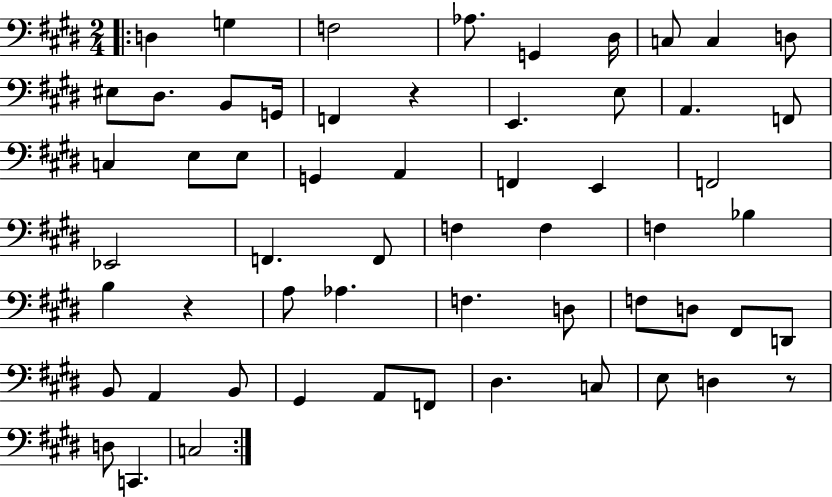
{
  \clef bass
  \numericTimeSignature
  \time 2/4
  \key e \major
  \repeat volta 2 { \bar ".|:" d4 g4 | f2 | aes8. g,4 dis16 | c8 c4 d8 | \break eis8 dis8. b,8 g,16 | f,4 r4 | e,4. e8 | a,4. f,8 | \break c4 e8 e8 | g,4 a,4 | f,4 e,4 | f,2 | \break ees,2 | f,4. f,8 | f4 f4 | f4 bes4 | \break b4 r4 | a8 aes4. | f4. d8 | f8 d8 fis,8 d,8 | \break b,8 a,4 b,8 | gis,4 a,8 f,8 | dis4. c8 | e8 d4 r8 | \break d8 c,4. | c2 | }
}